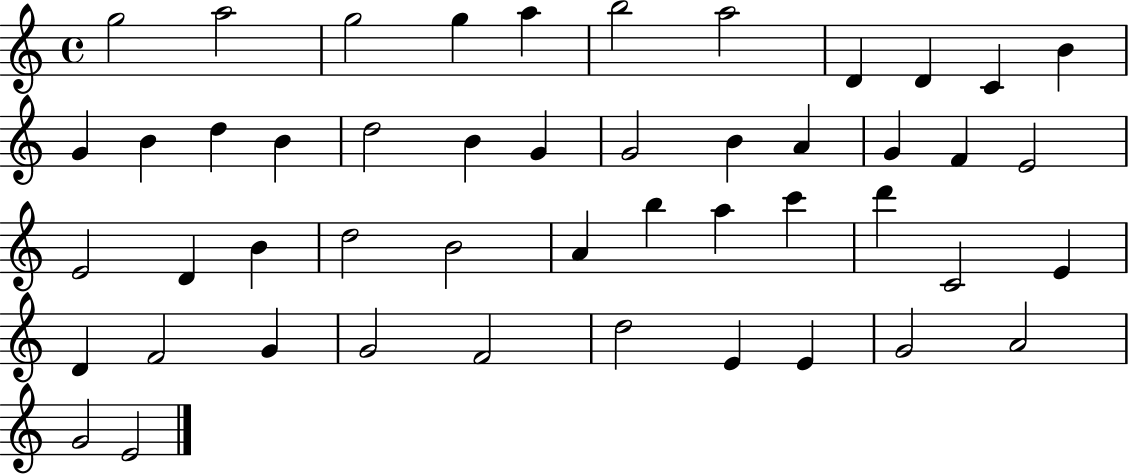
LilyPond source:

{
  \clef treble
  \time 4/4
  \defaultTimeSignature
  \key c \major
  g''2 a''2 | g''2 g''4 a''4 | b''2 a''2 | d'4 d'4 c'4 b'4 | \break g'4 b'4 d''4 b'4 | d''2 b'4 g'4 | g'2 b'4 a'4 | g'4 f'4 e'2 | \break e'2 d'4 b'4 | d''2 b'2 | a'4 b''4 a''4 c'''4 | d'''4 c'2 e'4 | \break d'4 f'2 g'4 | g'2 f'2 | d''2 e'4 e'4 | g'2 a'2 | \break g'2 e'2 | \bar "|."
}